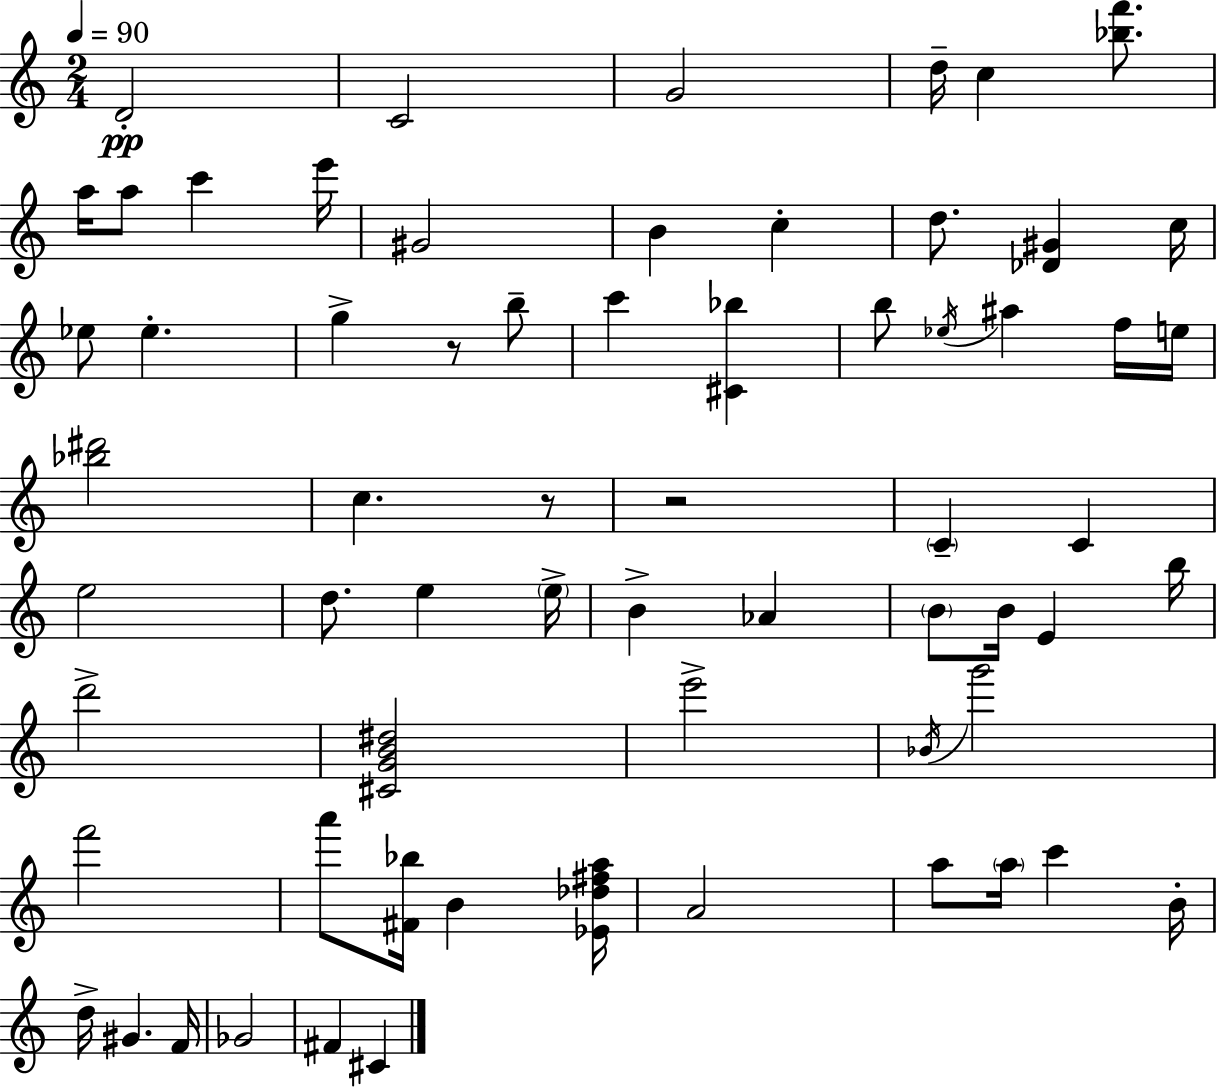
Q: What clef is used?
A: treble